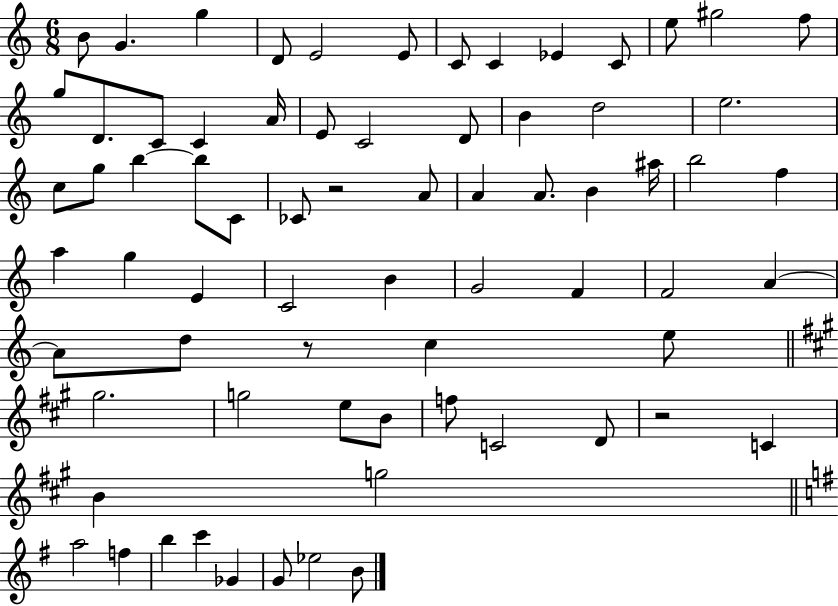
{
  \clef treble
  \numericTimeSignature
  \time 6/8
  \key c \major
  b'8 g'4. g''4 | d'8 e'2 e'8 | c'8 c'4 ees'4 c'8 | e''8 gis''2 f''8 | \break g''8 d'8. c'8 c'4 a'16 | e'8 c'2 d'8 | b'4 d''2 | e''2. | \break c''8 g''8 b''4~ b''8 c'8 | ces'8 r2 a'8 | a'4 a'8. b'4 ais''16 | b''2 f''4 | \break a''4 g''4 e'4 | c'2 b'4 | g'2 f'4 | f'2 a'4~ | \break a'8 d''8 r8 c''4 e''8 | \bar "||" \break \key a \major gis''2. | g''2 e''8 b'8 | f''8 c'2 d'8 | r2 c'4 | \break b'4 g''2 | \bar "||" \break \key e \minor a''2 f''4 | b''4 c'''4 ges'4 | g'8 ees''2 b'8 | \bar "|."
}